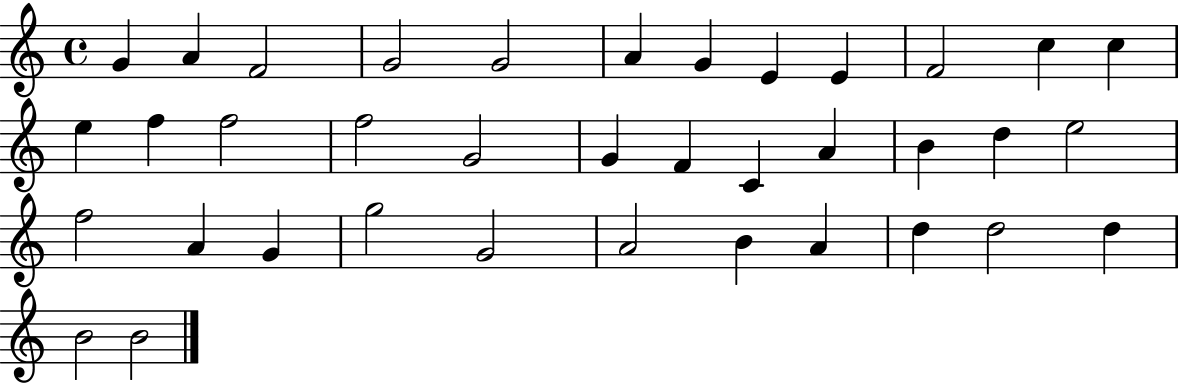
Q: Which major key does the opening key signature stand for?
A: C major